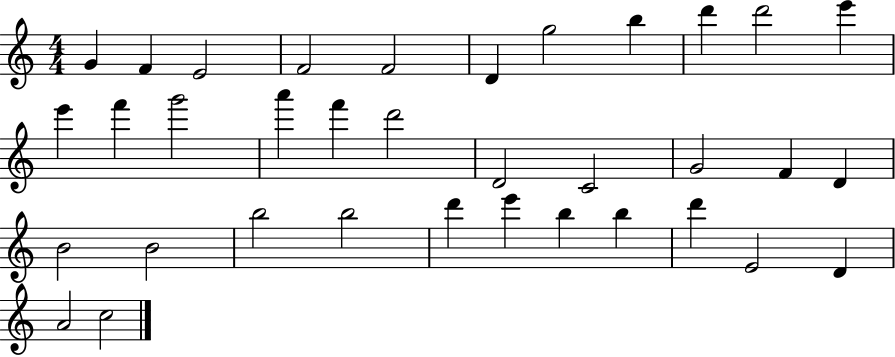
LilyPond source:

{
  \clef treble
  \numericTimeSignature
  \time 4/4
  \key c \major
  g'4 f'4 e'2 | f'2 f'2 | d'4 g''2 b''4 | d'''4 d'''2 e'''4 | \break e'''4 f'''4 g'''2 | a'''4 f'''4 d'''2 | d'2 c'2 | g'2 f'4 d'4 | \break b'2 b'2 | b''2 b''2 | d'''4 e'''4 b''4 b''4 | d'''4 e'2 d'4 | \break a'2 c''2 | \bar "|."
}